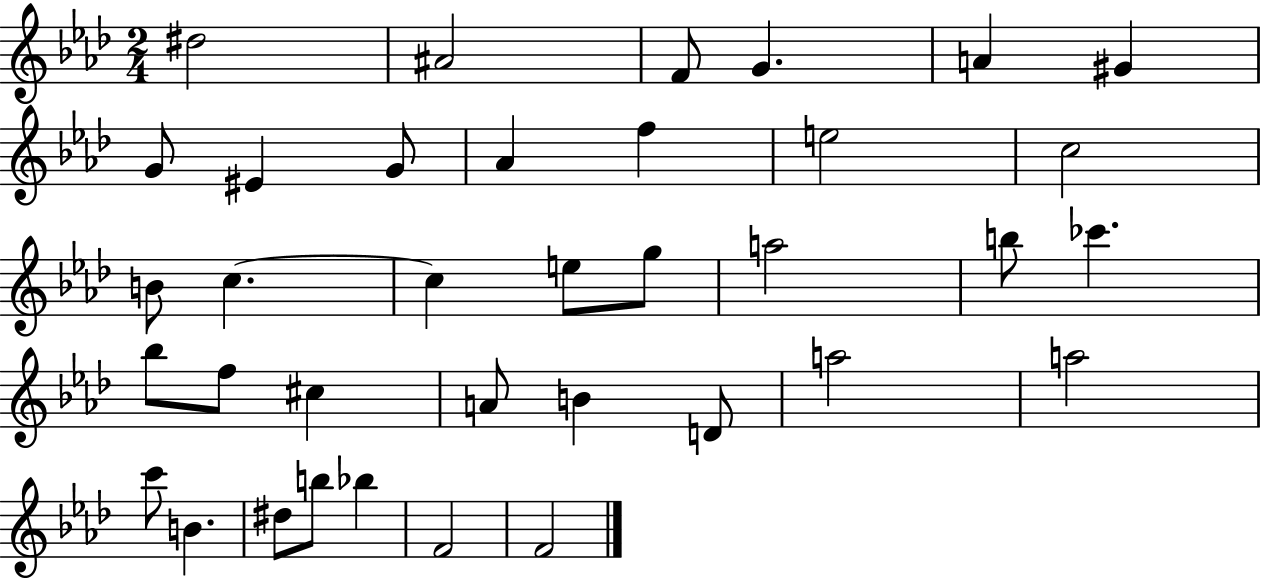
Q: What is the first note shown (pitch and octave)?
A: D#5